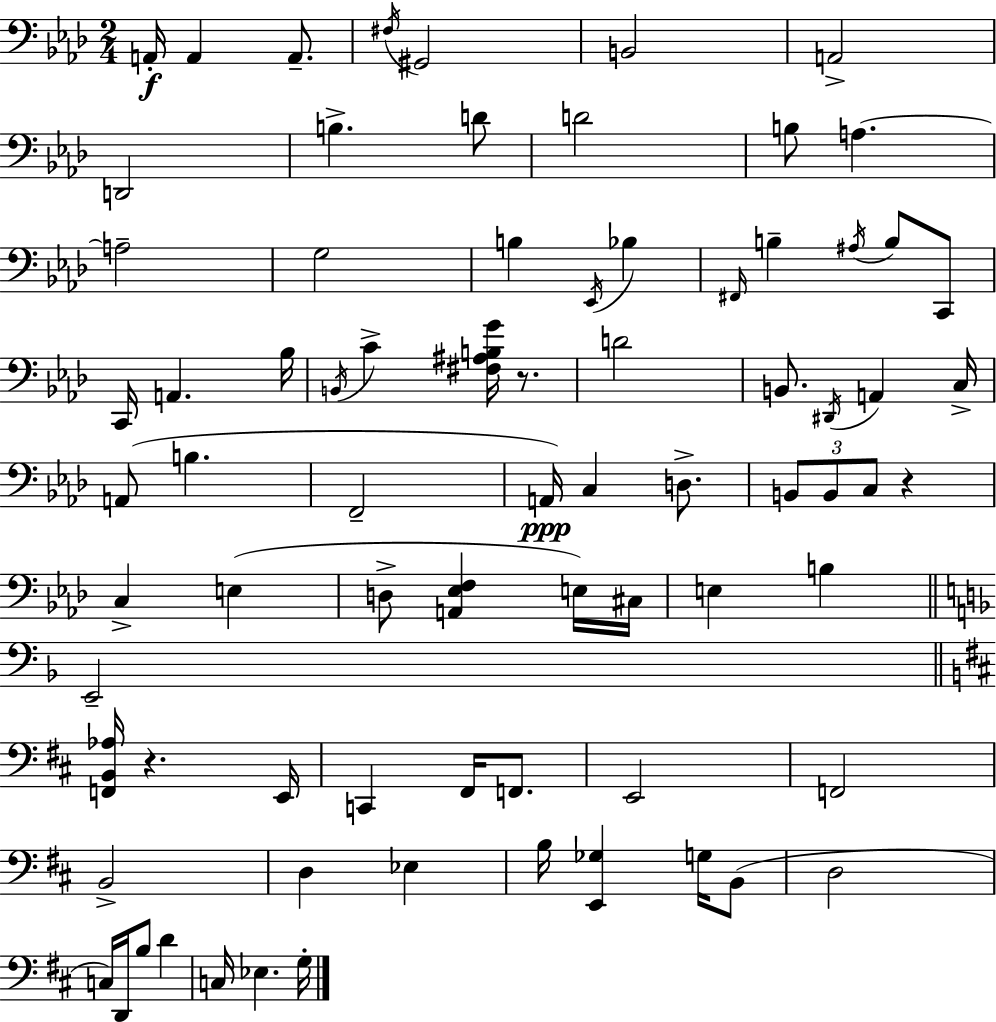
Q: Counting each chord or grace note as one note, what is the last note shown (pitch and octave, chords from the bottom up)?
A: G3